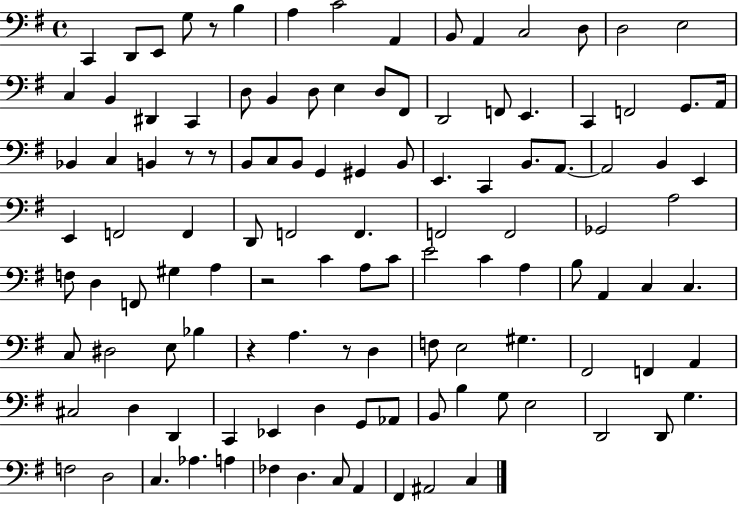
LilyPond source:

{
  \clef bass
  \time 4/4
  \defaultTimeSignature
  \key g \major
  c,4 d,8 e,8 g8 r8 b4 | a4 c'2 a,4 | b,8 a,4 c2 d8 | d2 e2 | \break c4 b,4 dis,4 c,4 | d8 b,4 d8 e4 d8 fis,8 | d,2 f,8 e,4. | c,4 f,2 g,8. a,16 | \break bes,4 c4 b,4 r8 r8 | b,8 c8 b,8 g,4 gis,4 b,8 | e,4. c,4 b,8. a,8.~ | a,2 b,4 e,4 | \break e,4 f,2 f,4 | d,8 f,2 f,4. | f,2 f,2 | ges,2 a2 | \break f8 d4 f,8 gis4 a4 | r2 c'4 a8 c'8 | e'2 c'4 a4 | b8 a,4 c4 c4. | \break c8 dis2 e8 bes4 | r4 a4. r8 d4 | f8 e2 gis4. | fis,2 f,4 a,4 | \break cis2 d4 d,4 | c,4 ees,4 d4 g,8 aes,8 | b,8 b4 g8 e2 | d,2 d,8 g4. | \break f2 d2 | c4. aes4. a4 | fes4 d4. c8 a,4 | fis,4 ais,2 c4 | \break \bar "|."
}